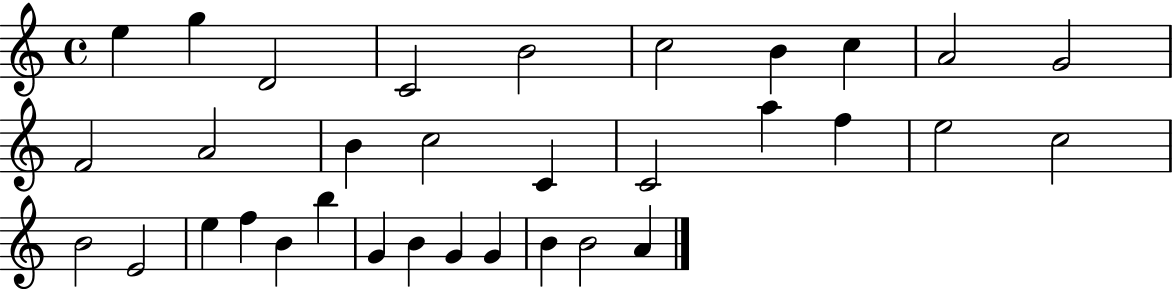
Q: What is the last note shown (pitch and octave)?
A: A4